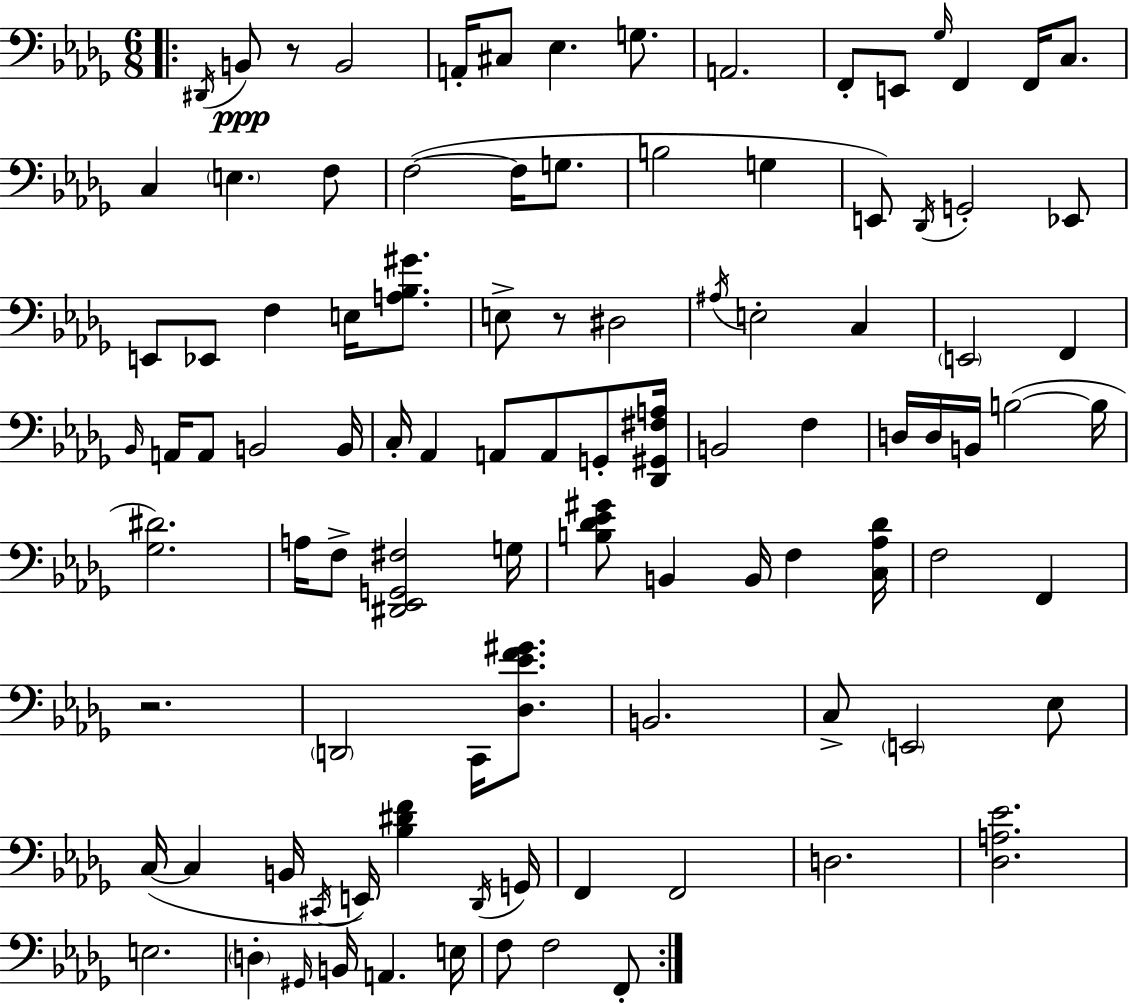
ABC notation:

X:1
T:
M:6/8
L:1/8
K:Bbm clef=bass
|: {/^D,,/2} !ppp!=B,, z =B,,4 | .=A,,/2 ^C, E,3 =G,3/2 | =A,,6 | .F,, =E,, {G,/2} F,,2 F,,/2 C,3/2 |
C,2 =E,3 F, | (F,4- F,/2 =G,3/2 | =B,4 =G,2 | =E,,) {/D,,/2} .=G,,4 _E,, |
=E,, _E,, F,2 =E,/2 [=A,B,^G]3/2 | !accent!=E, z ^D,4 | {/^A,/2} .=E,4 C,2 | =E,,4 F,,2 |
{B,,/2} =A,,/2 =A,, =B,,4 =B,,/2 | .C,/2 A,,2 =A,, =A,, .=G,, [D,,^G,,^F,=A,]/2 | =B,,4 F,2 | =D,/2 =D,/2 =B,,/2 (=B,4- =B,/2 |
[G,^D]6) | =A,/2 !accent!F, [^D,,E,,=G,,^F,]4 =G,/2 | [=B,DE^G] =B,,2 =B,,/2 F,2 [C,A,D]/2 | F,4 F,,2 |
z6 | =D,,4 C,,/2 [_D,EF^G]3/2 | =B,,6 | !accent!C, =E,,4 _E, |
(C,/2- C,2 =B,,/2 {/^C,,/2} =E,,/2) [_B,^DF]2 {/_D,,/2} =G,,/2 | F,,2 F,,4 | =D,6 | [D,=A,E]6 |
=E,6 | .=D,2 {^G,,/2} =B,,/2 =A,,3 =E,/2 | F, F,4 .F,, :|